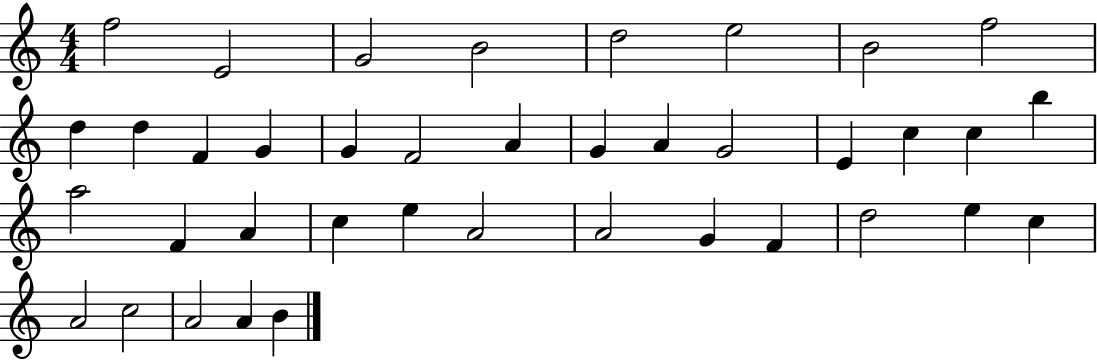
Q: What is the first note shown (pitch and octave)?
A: F5